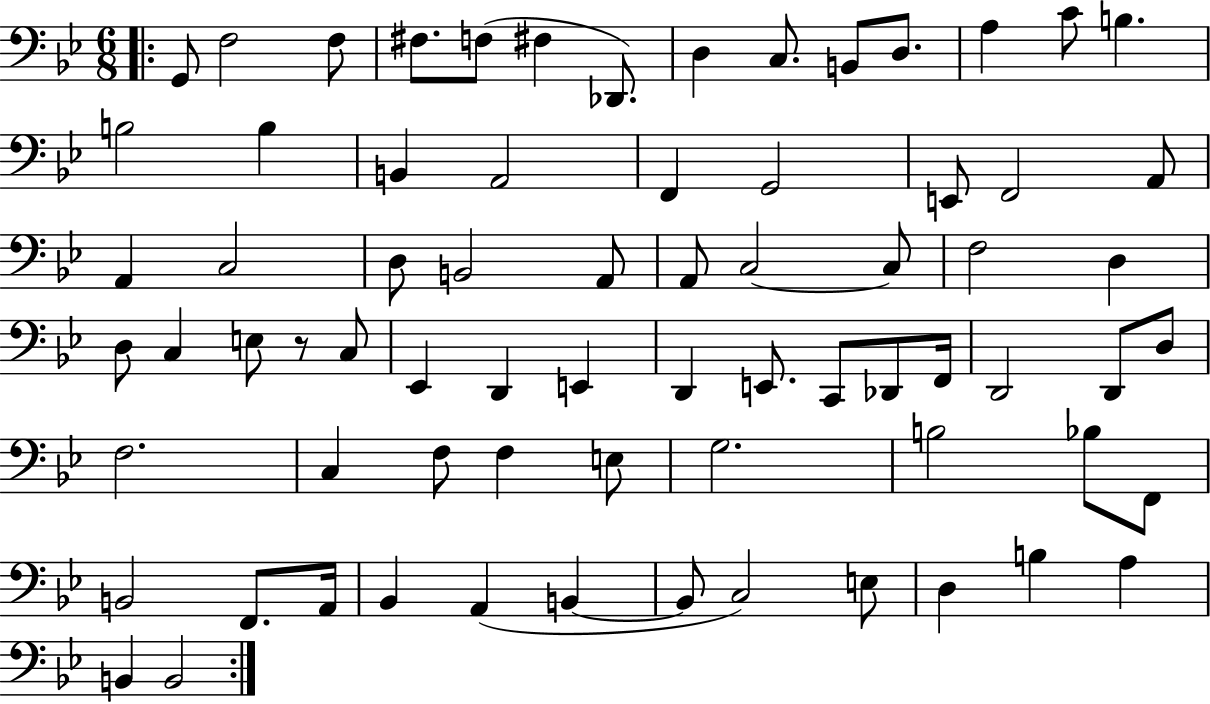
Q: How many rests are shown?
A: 1